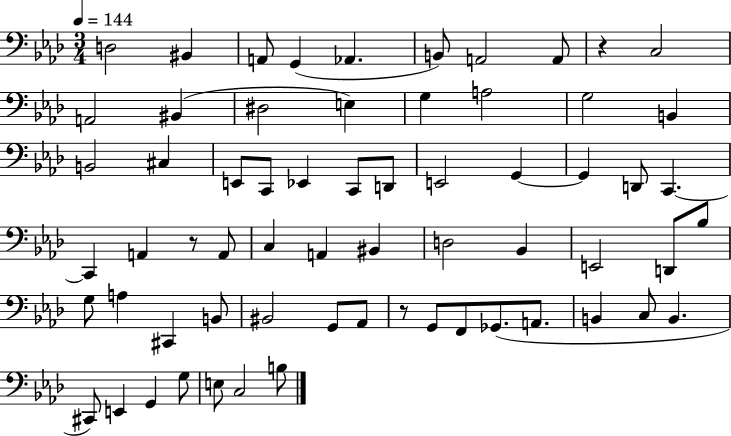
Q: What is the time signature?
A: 3/4